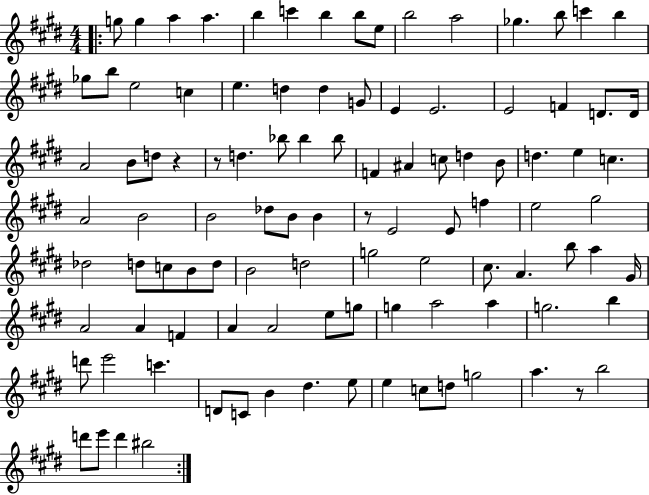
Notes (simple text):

G5/e G5/q A5/q A5/q. B5/q C6/q B5/q B5/e E5/e B5/h A5/h Gb5/q. B5/e C6/q B5/q Gb5/e B5/e E5/h C5/q E5/q. D5/q D5/q G4/e E4/q E4/h. E4/h F4/q D4/e. D4/s A4/h B4/e D5/e R/q R/e D5/q. Bb5/e Bb5/q Bb5/e F4/q A#4/q C5/e D5/q B4/e D5/q. E5/q C5/q. A4/h B4/h B4/h Db5/e B4/e B4/q R/e E4/h E4/e F5/q E5/h G#5/h Db5/h D5/e C5/e B4/e D5/e B4/h D5/h G5/h E5/h C#5/e. A4/q. B5/e A5/q G#4/s A4/h A4/q F4/q A4/q A4/h E5/e G5/e G5/q A5/h A5/q G5/h. B5/q D6/e E6/h C6/q. D4/e C4/e B4/q D#5/q. E5/e E5/q C5/e D5/e G5/h A5/q. R/e B5/h D6/e E6/e D6/q B#5/h